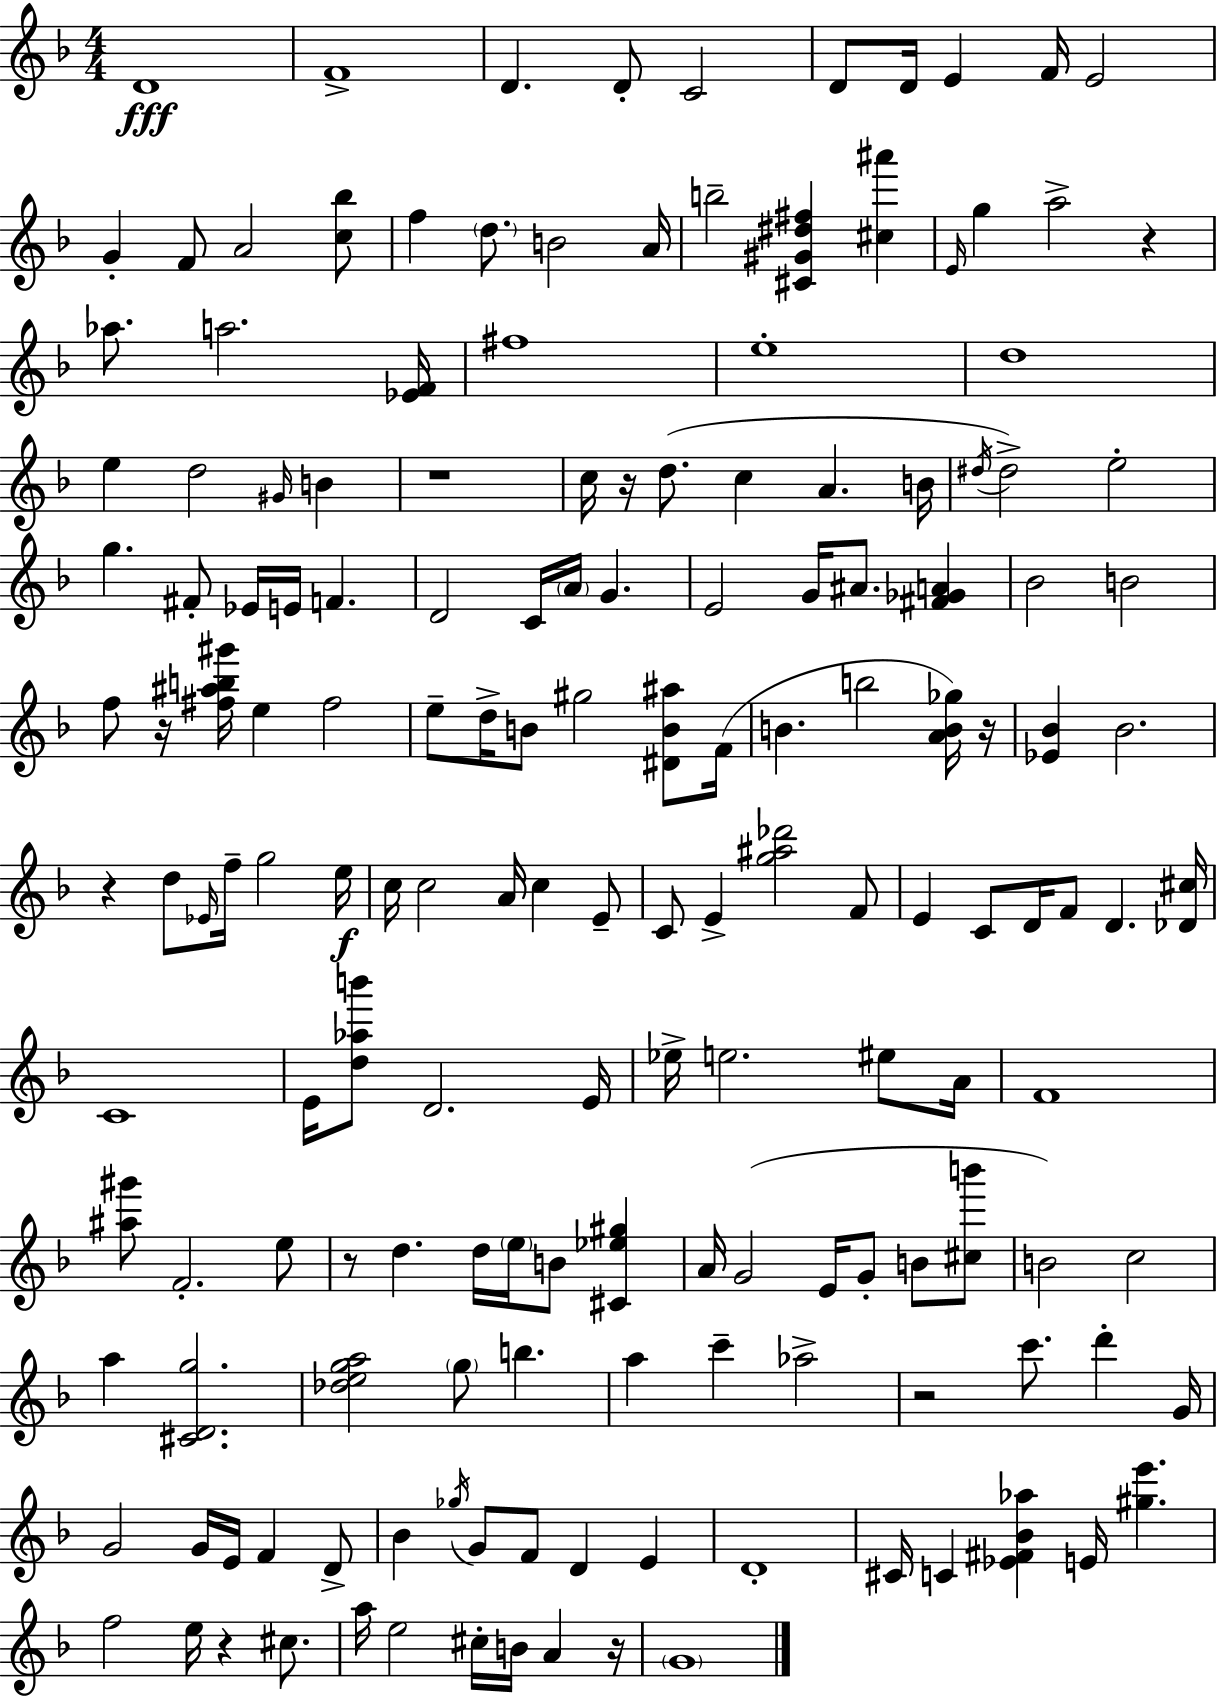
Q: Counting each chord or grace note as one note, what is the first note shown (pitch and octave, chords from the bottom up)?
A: D4